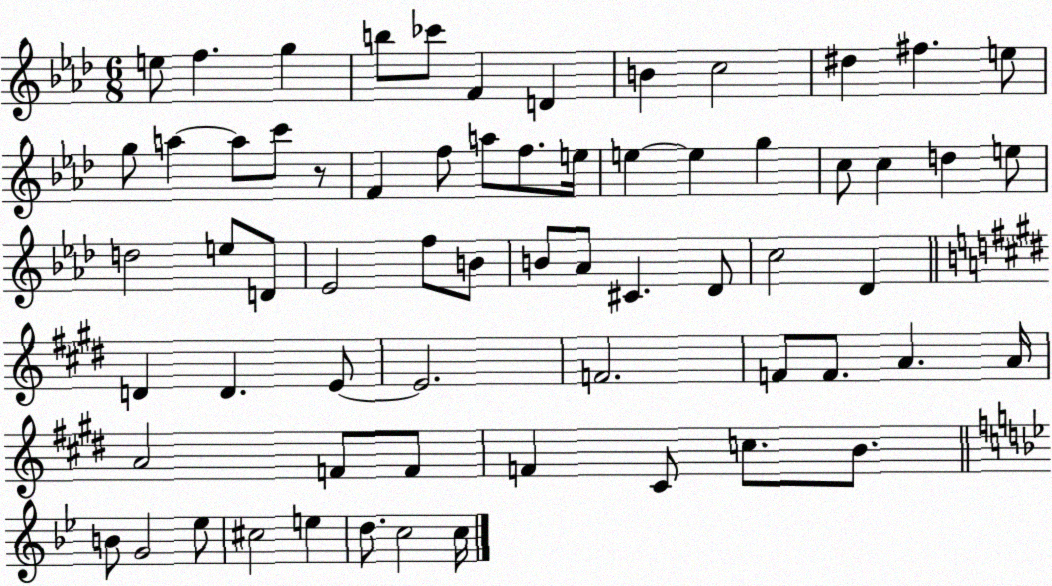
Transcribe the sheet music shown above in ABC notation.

X:1
T:
M:6/8
L:1/8
K:Ab
=e f3 g2 | =b _c' F2 =D2 | =B2 c4 | ^d2 ^f3 =e |
g =a2- =a c' z | F2 f =a f3/2 =e/2 | =e2- =e2 g2 | c c2 =d2 =e |
=d4 =e =D | E4 f =B | =B A ^C3 D | c4 D2 ||
K:E
=D2 =D3 E- | E6 | =F6 | =F =F3/2 A3 A/2 |
A4 =F =F | =F2 C =c3/2 B3/2 ||
K:Bb
=B G4 e | ^c4 =e2 | d3/2 c4 c/2 |]